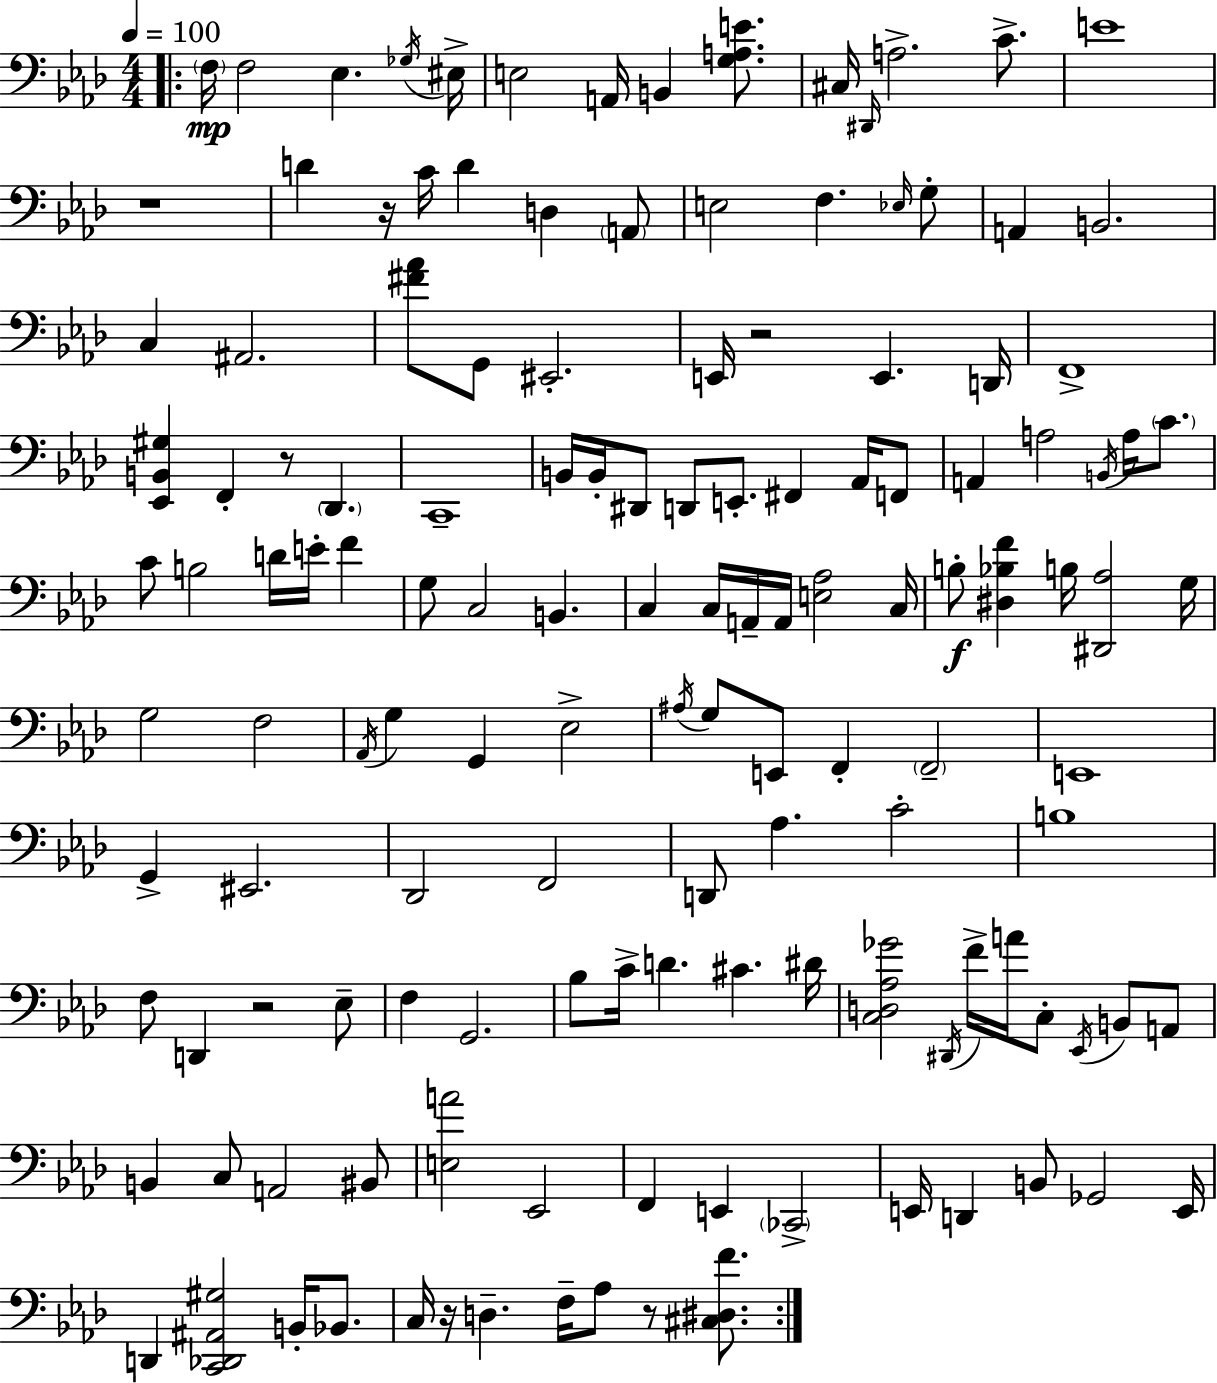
F3/s F3/h Eb3/q. {Gb3/s} E#3/s E3/h A2/s B2/q [G3,A3,E4]/e. C#3/s {D#2/s} A3/h. C4/e. E4/w R/w D4/q R/s C4/s D4/q D3/q A2/e E3/h F3/q. {Eb3/s} G3/e A2/q B2/h. C3/q A#2/h. [F#4,Ab4]/e G2/e E#2/h. E2/s R/h E2/q. D2/s F2/w [Eb2,B2,G#3]/q F2/q R/e Db2/q. C2/w B2/s B2/s D#2/e D2/e E2/e. F#2/q Ab2/s F2/e A2/q A3/h {B2/s} A3/s C4/e. C4/e B3/h D4/s E4/s F4/q G3/e C3/h B2/q. C3/q C3/s A2/s A2/s [E3,Ab3]/h C3/s B3/e [D#3,Bb3,F4]/q B3/s [D#2,Ab3]/h G3/s G3/h F3/h {Ab2/s} G3/q G2/q Eb3/h {A#3/s} G3/e E2/e F2/q F2/h E2/w G2/q E#2/h. Db2/h F2/h D2/e Ab3/q. C4/h B3/w F3/e D2/q R/h Eb3/e F3/q G2/h. Bb3/e C4/s D4/q. C#4/q. D#4/s [C3,D3,Ab3,Gb4]/h {D#2/s} F4/s A4/s C3/e {Eb2/s} B2/e A2/e B2/q C3/e A2/h B#2/e [E3,A4]/h Eb2/h F2/q E2/q Cb2/h E2/s D2/q B2/e Gb2/h E2/s D2/q [C2,Db2,A#2,G#3]/h B2/s Bb2/e. C3/s R/s D3/q. F3/s Ab3/e R/e [C#3,D#3,F4]/e.